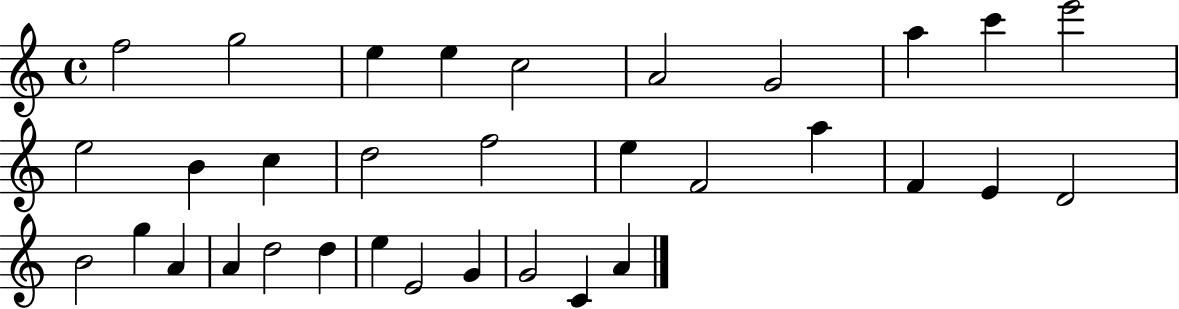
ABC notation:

X:1
T:
M:C
L:1/8
K:C
f4 g4 | e2 e2 c4 | A4 G4 | a2 c'2 e'4 |
e4 B2 c2 | d4 f4 | e2 F4 a2 | F2 E2 D4 |
B4 g2 A2 | A2 d4 d2 | e2 E4 G2 | G4 C2 A2 |]